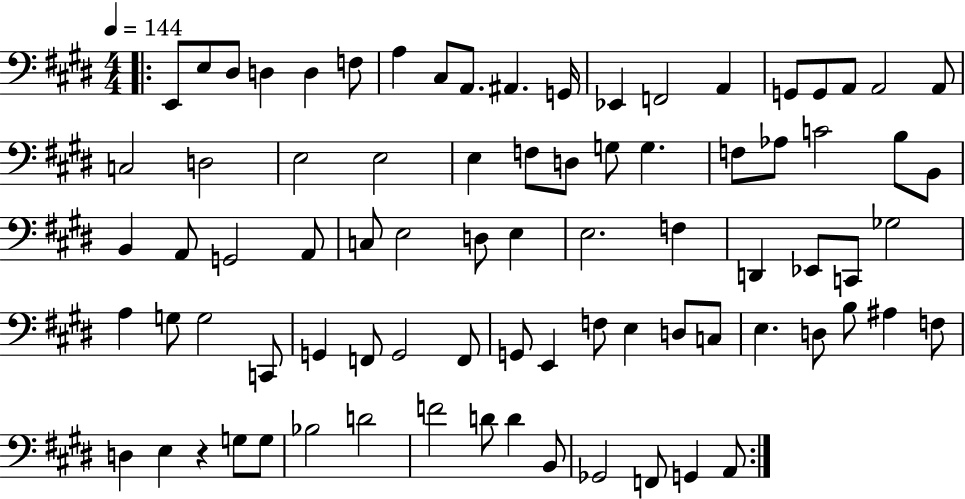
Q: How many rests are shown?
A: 1